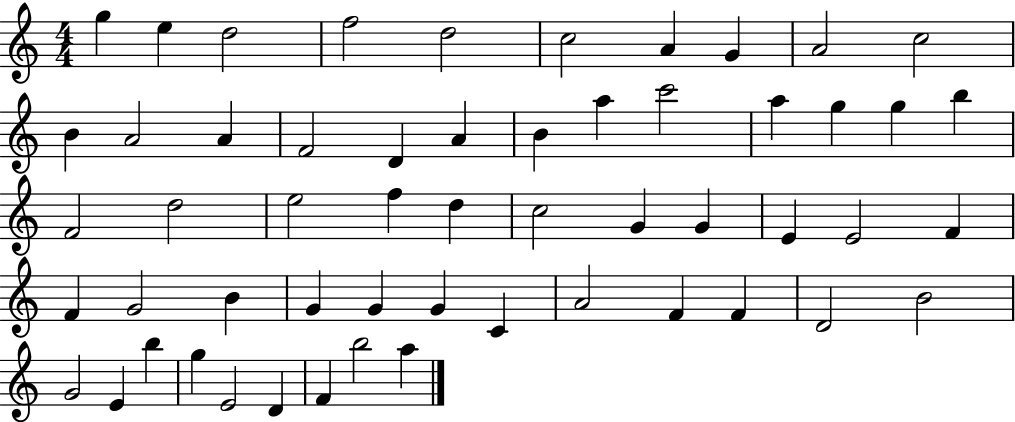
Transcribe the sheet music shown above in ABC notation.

X:1
T:
M:4/4
L:1/8
K:C
g2 e2 d4 | f4 d4 | c4 A2 G2 | A4 c4 |
B2 A4 A2 | F4 D2 A2 | B2 a2 c'4 | a2 g2 g2 b2 |
F4 d4 | e4 f2 d2 | c4 G2 G2 | E2 E4 F2 |
F2 G4 B2 | G2 G2 G2 C2 | A4 F2 F2 | D4 B4 |
G4 E2 b2 | g2 E4 D2 | F2 b4 a2 |]